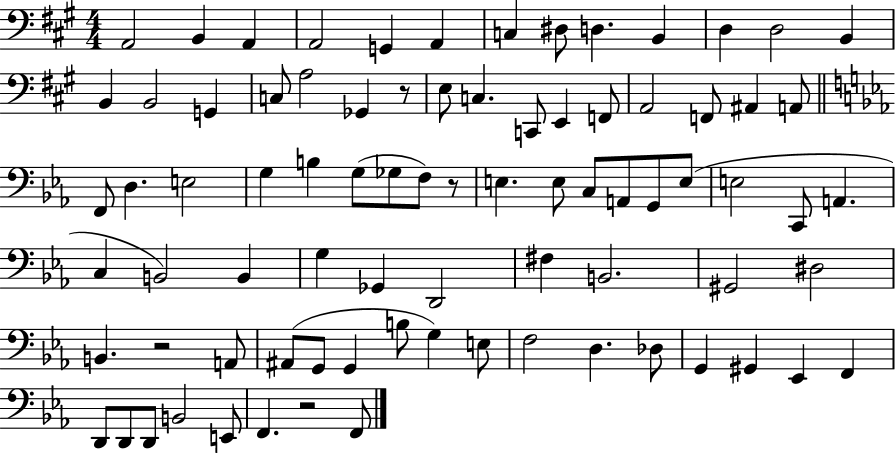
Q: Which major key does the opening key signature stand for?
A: A major